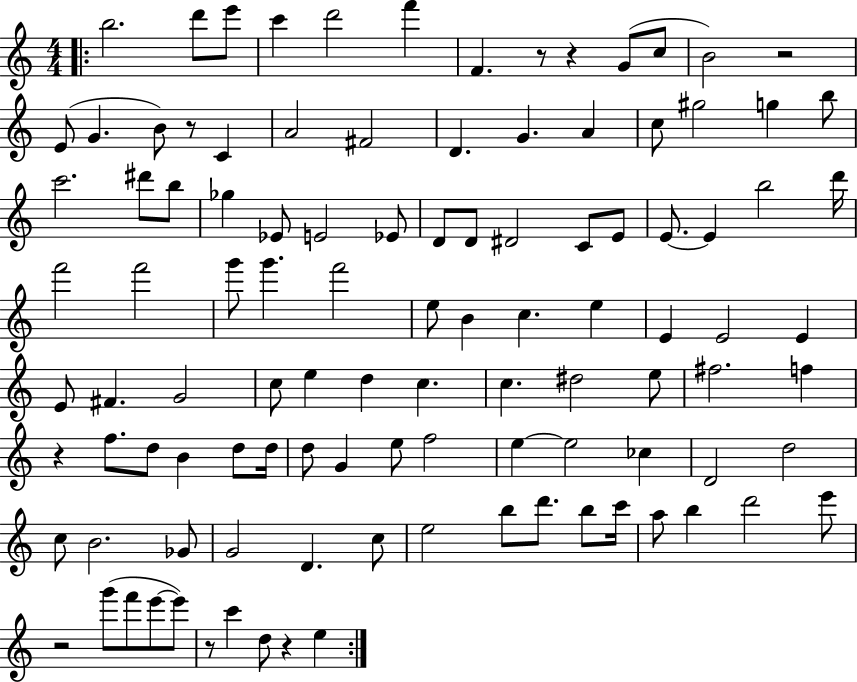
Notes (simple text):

B5/h. D6/e E6/e C6/q D6/h F6/q F4/q. R/e R/q G4/e C5/e B4/h R/h E4/e G4/q. B4/e R/e C4/q A4/h F#4/h D4/q. G4/q. A4/q C5/e G#5/h G5/q B5/e C6/h. D#6/e B5/e Gb5/q Eb4/e E4/h Eb4/e D4/e D4/e D#4/h C4/e E4/e E4/e. E4/q B5/h D6/s F6/h F6/h G6/e G6/q. F6/h E5/e B4/q C5/q. E5/q E4/q E4/h E4/q E4/e F#4/q. G4/h C5/e E5/q D5/q C5/q. C5/q. D#5/h E5/e F#5/h. F5/q R/q F5/e. D5/e B4/q D5/e D5/s D5/e G4/q E5/e F5/h E5/q E5/h Cb5/q D4/h D5/h C5/e B4/h. Gb4/e G4/h D4/q. C5/e E5/h B5/e D6/e. B5/e C6/s A5/e B5/q D6/h E6/e R/h G6/e F6/e E6/e E6/e R/e C6/q D5/e R/q E5/q